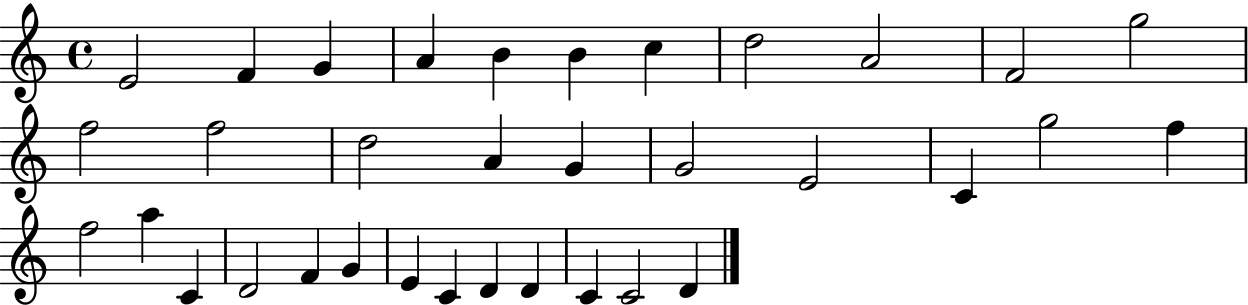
{
  \clef treble
  \time 4/4
  \defaultTimeSignature
  \key c \major
  e'2 f'4 g'4 | a'4 b'4 b'4 c''4 | d''2 a'2 | f'2 g''2 | \break f''2 f''2 | d''2 a'4 g'4 | g'2 e'2 | c'4 g''2 f''4 | \break f''2 a''4 c'4 | d'2 f'4 g'4 | e'4 c'4 d'4 d'4 | c'4 c'2 d'4 | \break \bar "|."
}